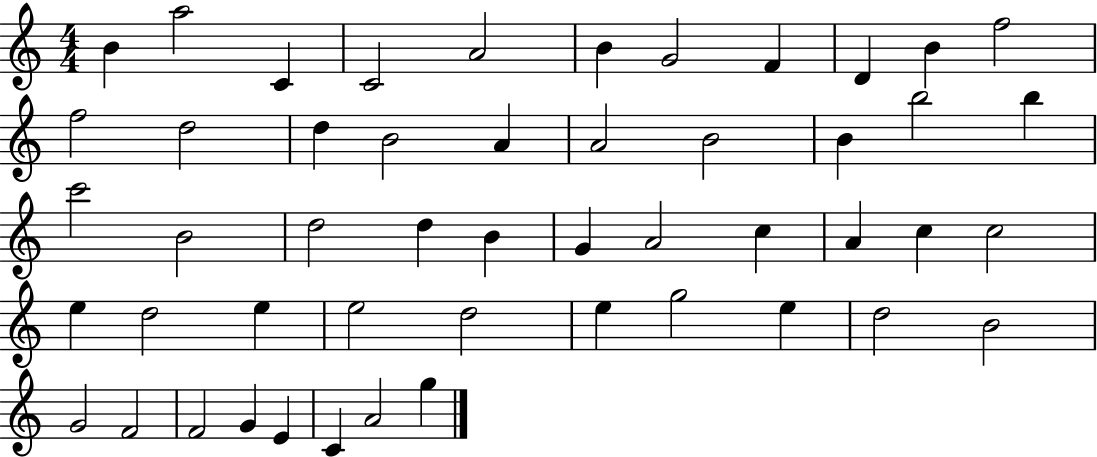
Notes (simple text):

B4/q A5/h C4/q C4/h A4/h B4/q G4/h F4/q D4/q B4/q F5/h F5/h D5/h D5/q B4/h A4/q A4/h B4/h B4/q B5/h B5/q C6/h B4/h D5/h D5/q B4/q G4/q A4/h C5/q A4/q C5/q C5/h E5/q D5/h E5/q E5/h D5/h E5/q G5/h E5/q D5/h B4/h G4/h F4/h F4/h G4/q E4/q C4/q A4/h G5/q